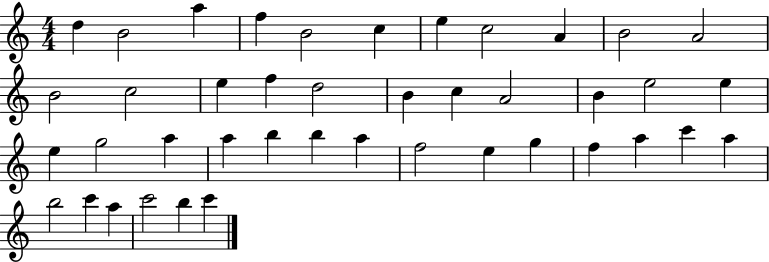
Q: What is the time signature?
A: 4/4